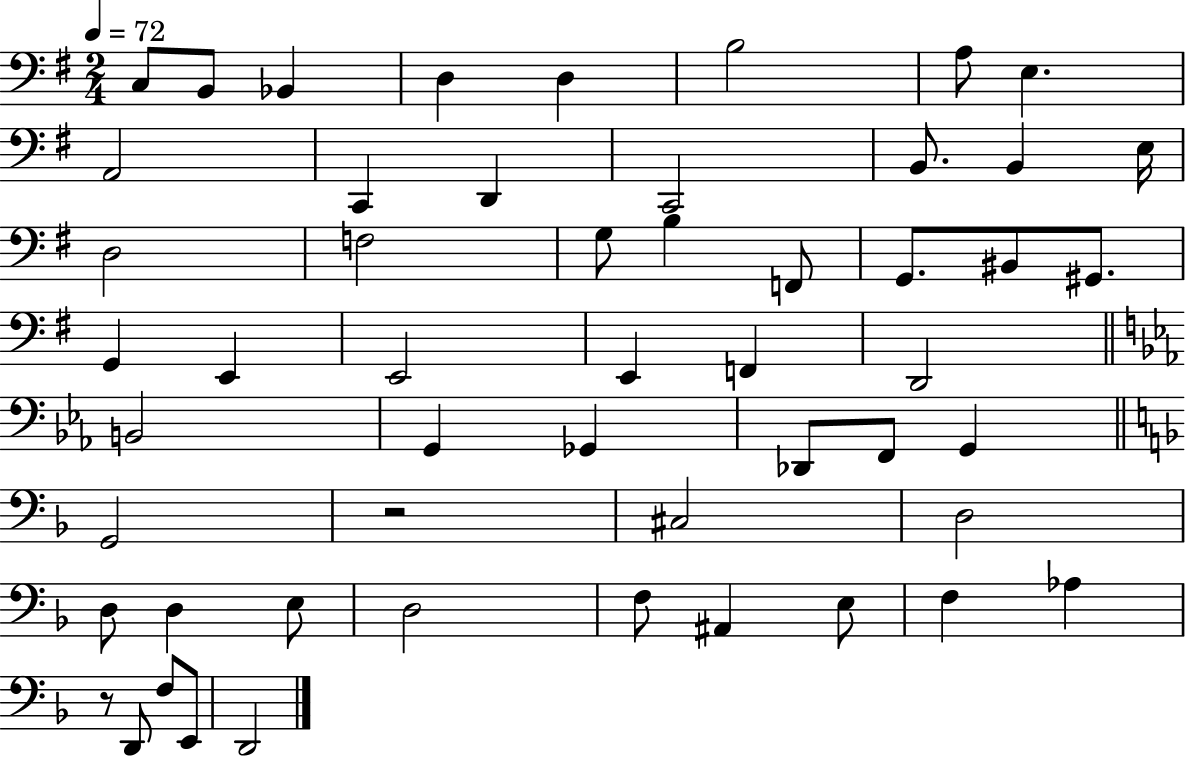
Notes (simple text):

C3/e B2/e Bb2/q D3/q D3/q B3/h A3/e E3/q. A2/h C2/q D2/q C2/h B2/e. B2/q E3/s D3/h F3/h G3/e B3/q F2/e G2/e. B#2/e G#2/e. G2/q E2/q E2/h E2/q F2/q D2/h B2/h G2/q Gb2/q Db2/e F2/e G2/q G2/h R/h C#3/h D3/h D3/e D3/q E3/e D3/h F3/e A#2/q E3/e F3/q Ab3/q R/e D2/e F3/e E2/e D2/h